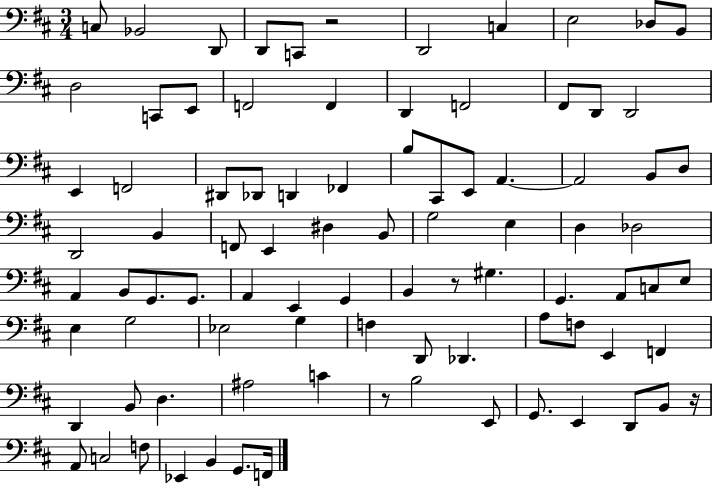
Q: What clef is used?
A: bass